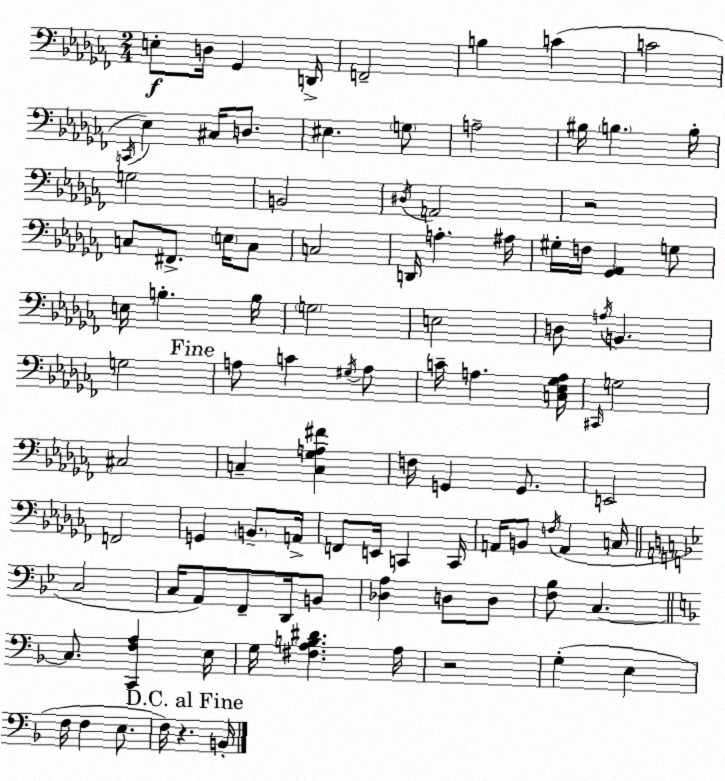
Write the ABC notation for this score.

X:1
T:
M:2/4
L:1/8
K:Abm clef=bass
!f!.=E, =D,/2 G,,2 !accent!=D,,/2 | !tenuto!=F,,4 | =B,2 (=C2 | =C4 |
{/=C,,/2} E,2) ^C,/2 =D,3/2 | ^E,3 =G, | !tenuto!=A,4 | ^B,/2 =B,3 .=B,/2 |
=G,4 | =B,,4 | {/^D,/2} =A,,4 | z4 |
=C, !accent!^F,,3/2 =E,/2 =C, | =C,4 | =D,,/2 .=A,3 ^A,/2 | .^G,/2 =F,/2 [_G,,A,,]2 =G, |
=E,/2 .=B,3 =B,/2 | =G,4 | =E,4 | =D, {/=A,/2} =B,,3 |
=G,4 "^Fine"| =A, =C2 {/^G,/2} =A, | !tenuto!=C/2 =A,3 [=C,E,G,=A,]/2 | {^C,,/2} =G,4 |
^C,4 | !tenuto!=C,2 [=C,G,=A,^F]2 | =F,/2 =G,,2 =G,,3/2 | =E,,4 |
=F,,4 | =G,,2 !tenuto!=B,,3/2 !accent!=A,,/2 | =F,, =E,,/2 =C,,2 =C,,/2 | =A,,/2 =B,, {/=F,/2} (=A,,2 =C,/2 ||
K:Bb clef=bass
C,4 | C,/2 A,,) !tenuto!F,, D,,/2 =B,, | [_D,A,]2 =D, =D, | [F,B,] C,3- ||
K:F clef=bass
C,3/2 [C,,F,A,]2 E,/2 | G,/2 [^F,A,=B,^D]3 A,/2 | z4 | (.G,2 E,2 |
F,/2 F,2 E,3/2 | F,/2) z3 .=B,,/2 "^D.C. al Fine"|]